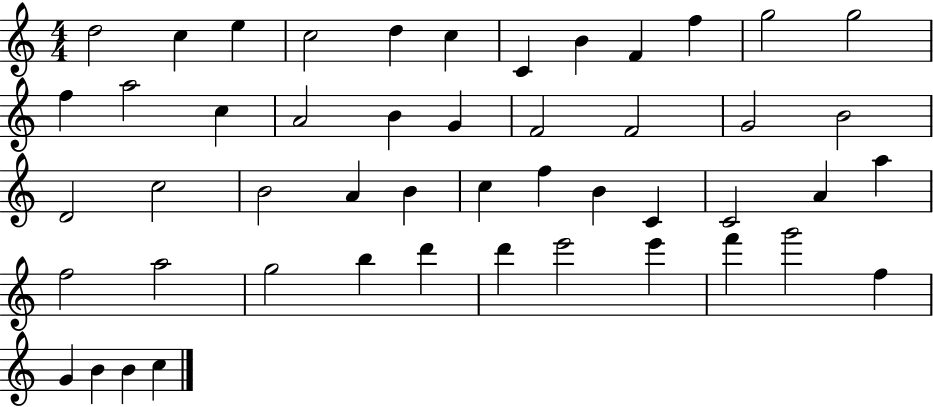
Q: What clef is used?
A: treble